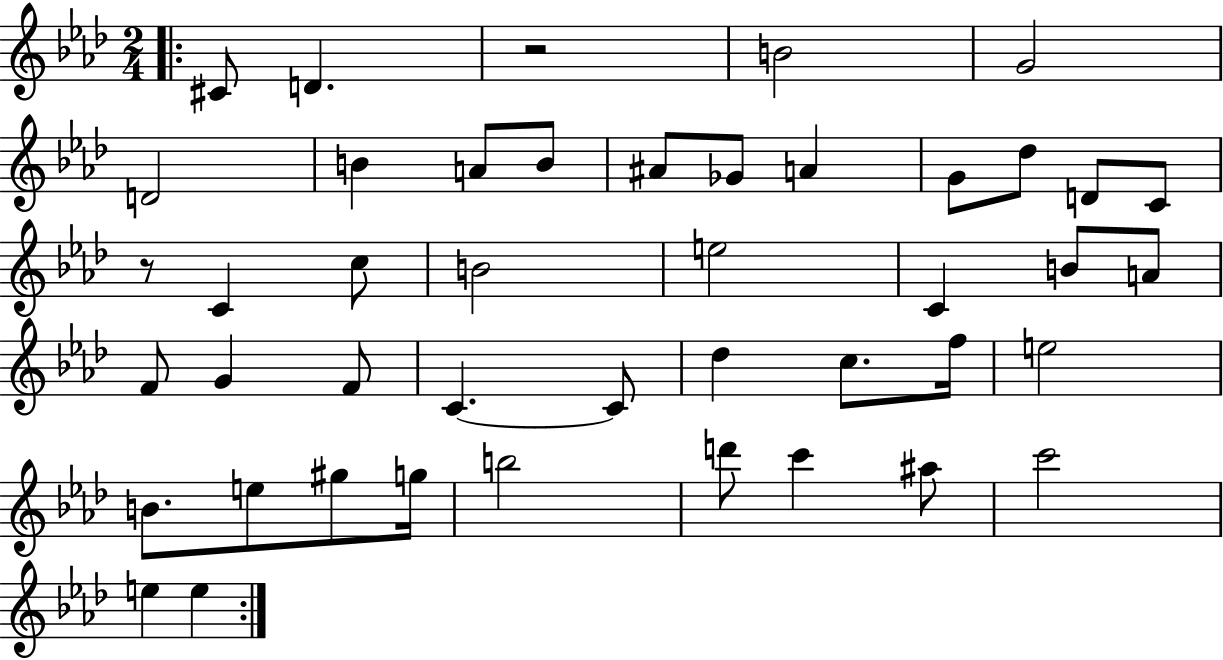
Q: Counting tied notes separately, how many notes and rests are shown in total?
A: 44